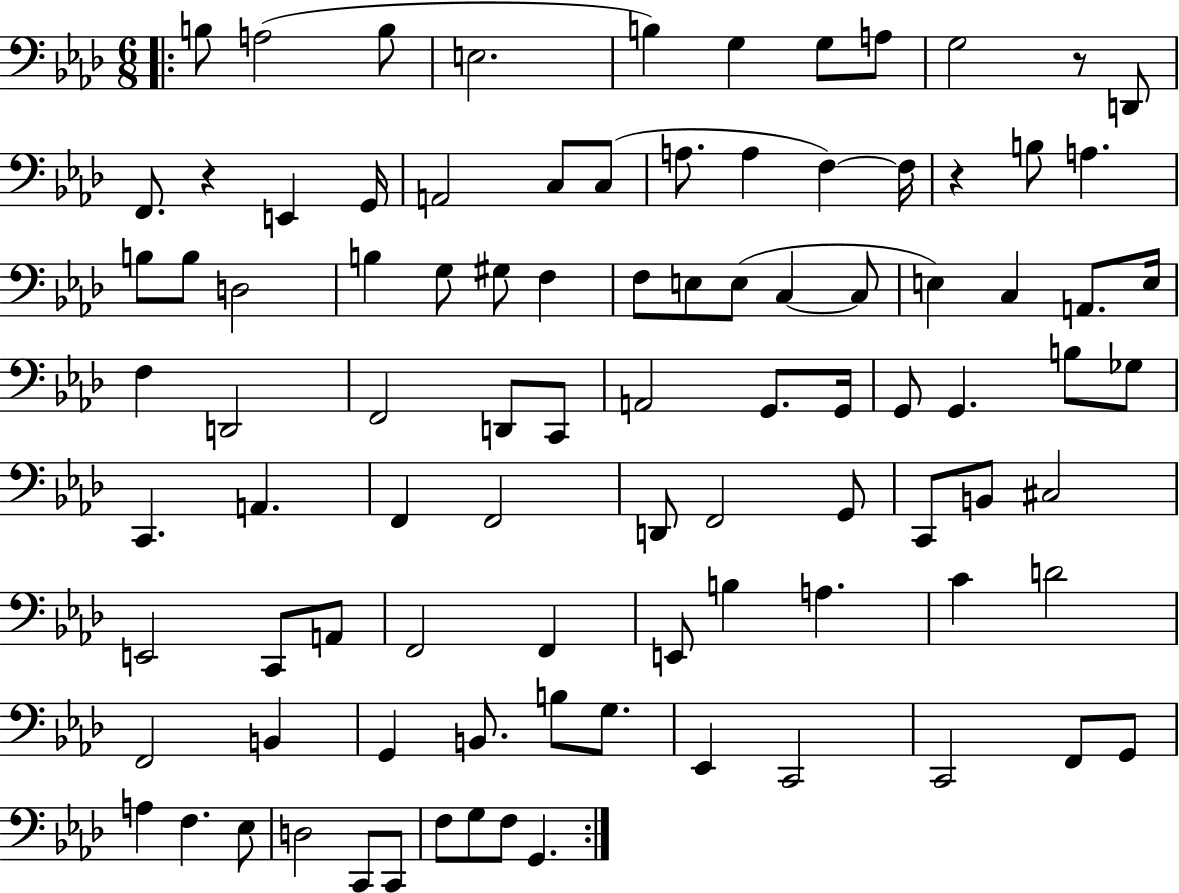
B3/e A3/h B3/e E3/h. B3/q G3/q G3/e A3/e G3/h R/e D2/e F2/e. R/q E2/q G2/s A2/h C3/e C3/e A3/e. A3/q F3/q F3/s R/q B3/e A3/q. B3/e B3/e D3/h B3/q G3/e G#3/e F3/q F3/e E3/e E3/e C3/q C3/e E3/q C3/q A2/e. E3/s F3/q D2/h F2/h D2/e C2/e A2/h G2/e. G2/s G2/e G2/q. B3/e Gb3/e C2/q. A2/q. F2/q F2/h D2/e F2/h G2/e C2/e B2/e C#3/h E2/h C2/e A2/e F2/h F2/q E2/e B3/q A3/q. C4/q D4/h F2/h B2/q G2/q B2/e. B3/e G3/e. Eb2/q C2/h C2/h F2/e G2/e A3/q F3/q. Eb3/e D3/h C2/e C2/e F3/e G3/e F3/e G2/q.